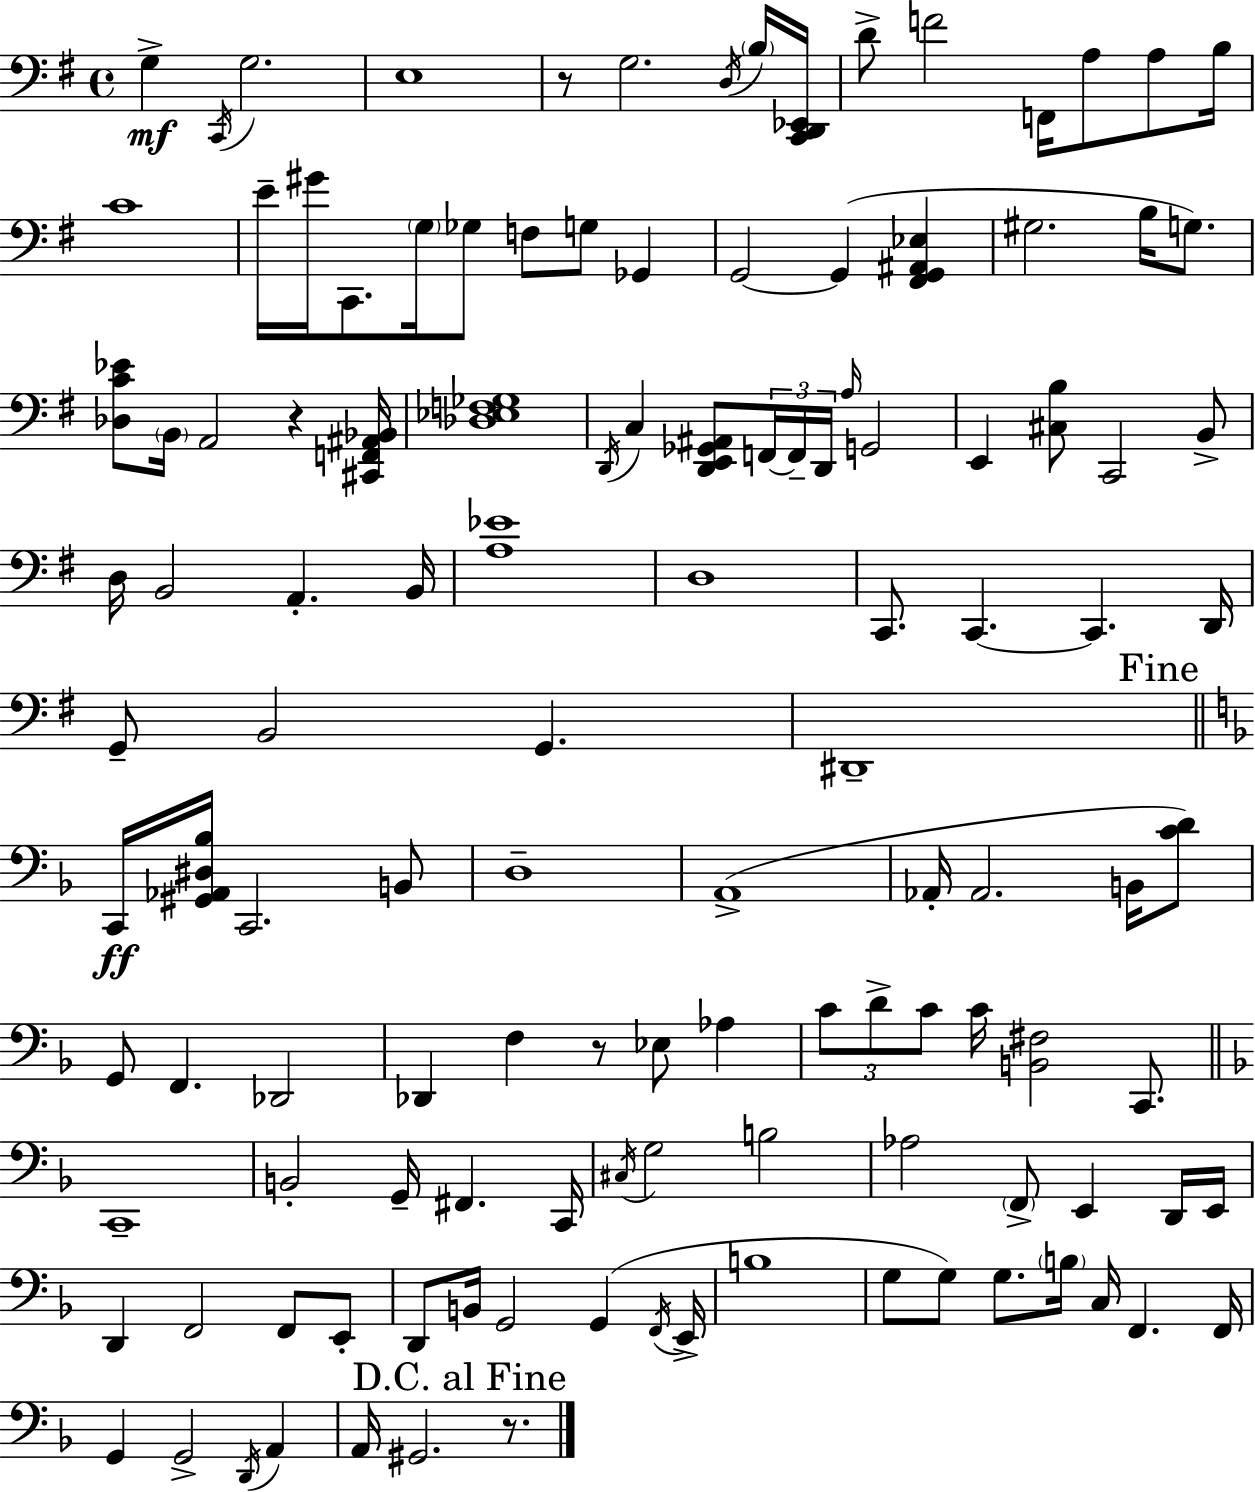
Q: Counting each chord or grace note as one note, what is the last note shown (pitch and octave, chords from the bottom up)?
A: G#2